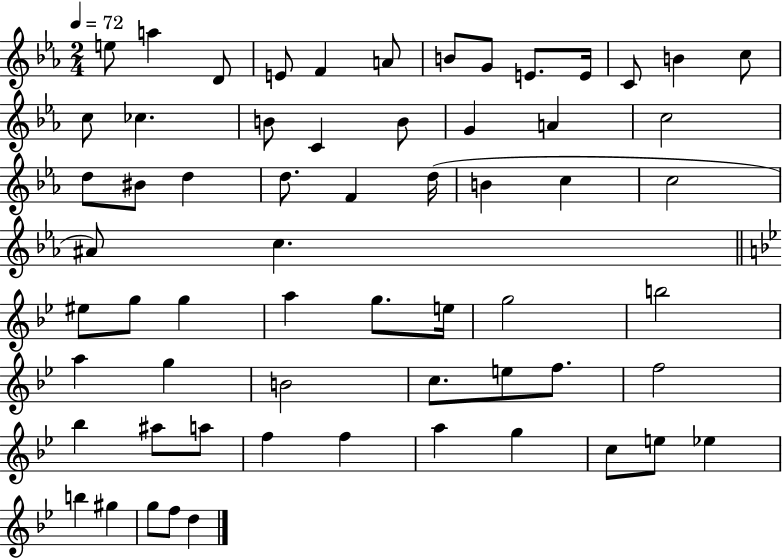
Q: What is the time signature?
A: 2/4